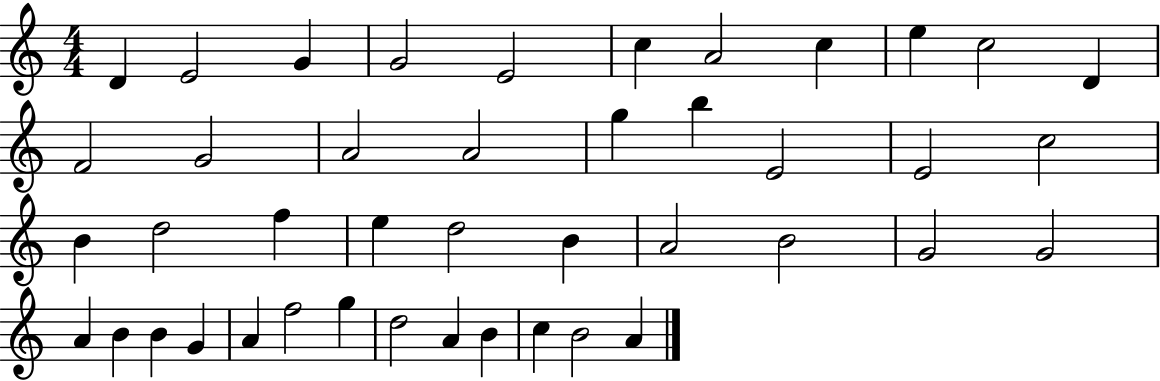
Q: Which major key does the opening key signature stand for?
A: C major